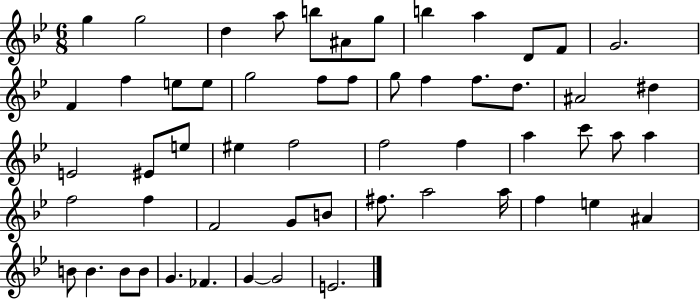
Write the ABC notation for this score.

X:1
T:
M:6/8
L:1/8
K:Bb
g2 g4 | d2 a =b ^A g | =b2 a2 D F | G6 |
F2 f2 =e =e | g4 f f | g f2 f3/2 d3/2 | ^A4 ^d2 |
=E4 ^E =e | ^e2 f4 | f4 f2 | a2 c' a a2 |
f4 f2 | F4 G =B | ^f3/2 a4 a/2 | f2 =e2 ^A2 |
=B =B3 =B =B | G3 _F3 | G2- G4 | =E6 |]